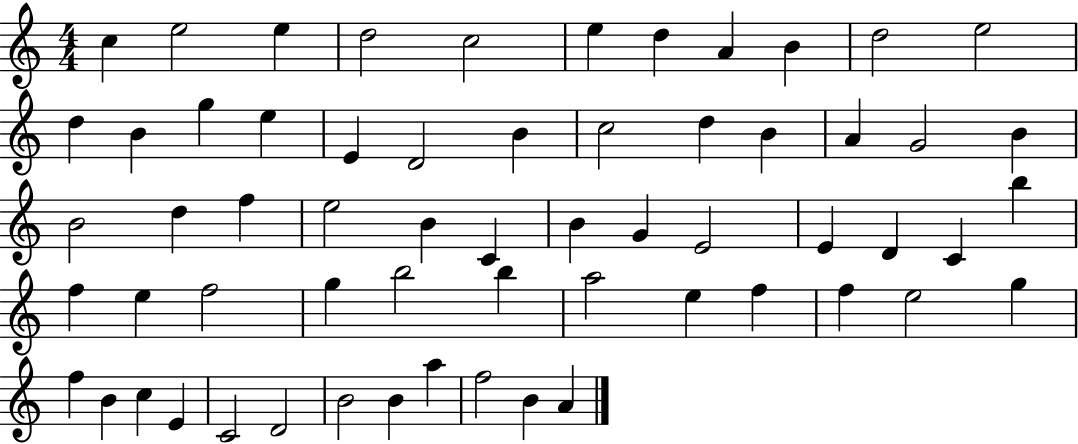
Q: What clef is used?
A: treble